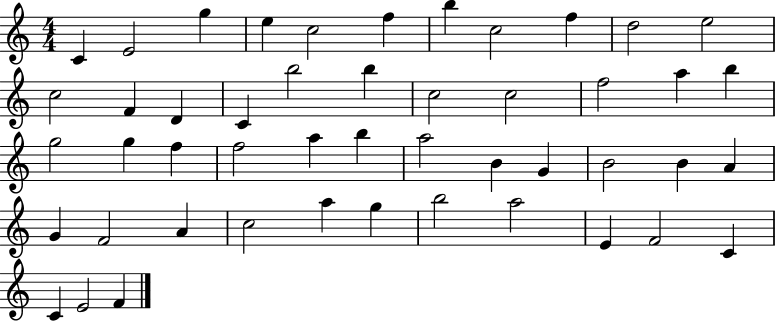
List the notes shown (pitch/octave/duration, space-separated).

C4/q E4/h G5/q E5/q C5/h F5/q B5/q C5/h F5/q D5/h E5/h C5/h F4/q D4/q C4/q B5/h B5/q C5/h C5/h F5/h A5/q B5/q G5/h G5/q F5/q F5/h A5/q B5/q A5/h B4/q G4/q B4/h B4/q A4/q G4/q F4/h A4/q C5/h A5/q G5/q B5/h A5/h E4/q F4/h C4/q C4/q E4/h F4/q